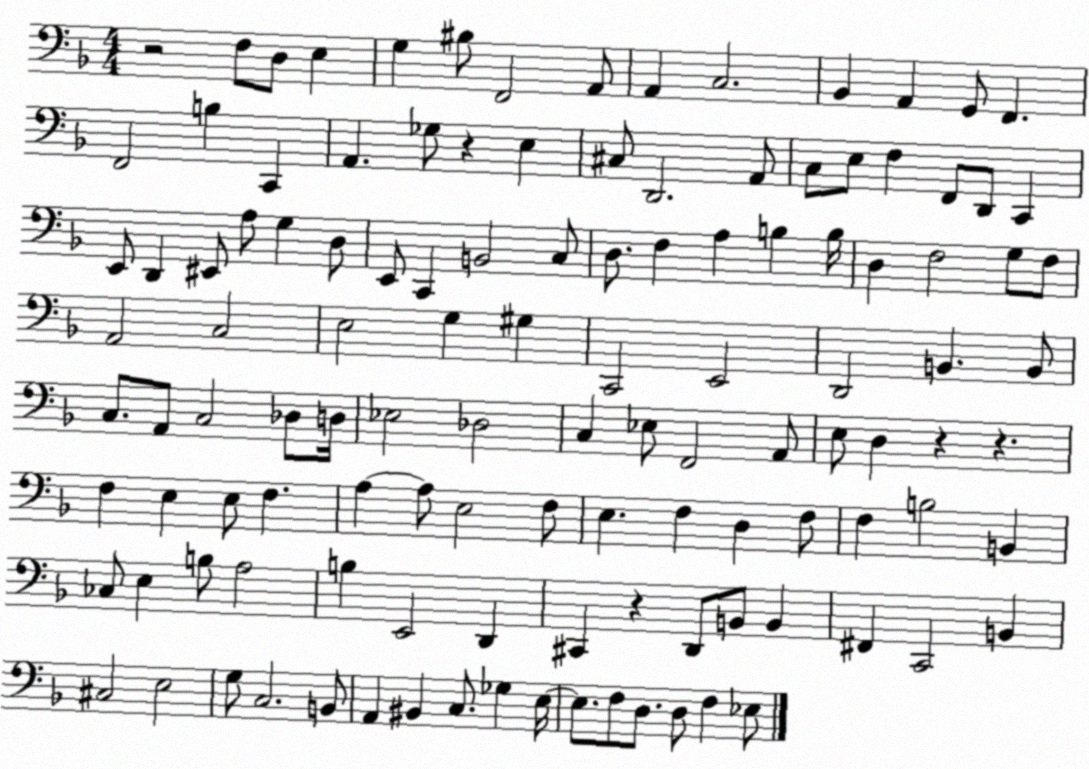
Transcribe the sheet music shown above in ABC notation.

X:1
T:
M:4/4
L:1/8
K:F clef=bass
z4 F, D, E,2 | G,2 ^B, F,,4 A,, | A,,2 C,6 | B,,2 A,,2 G,, F,,3 |
F,,4 =B,2 C,,2 | A,,3 _G, z2 E,2 | ^C, D,,6 A,, | C, E, F,2 F,, D,, C,,2 |
E,, D,,2 ^E,, A, G,2 D, | E,, C,,2 =B,,4 C, | D,3/2 F,2 A,2 =B,2 =B,/2 | D,2 F,4 G, F, |
A,,4 C,4 | E,4 G,2 ^G,2 | C,,4 E,,4 | D,,4 =B,,3 =B,, |
C,3/2 A,, C,4 _D, =D,/2 | _E,4 _D,4 | C,2 _E, F,,4 A,, | E, D,2 z2 z3 |
F,2 E,2 E, F,3 | A,2- A, E,4 F, | E,3 F,2 D,2 F, | F,2 =B,4 =B,,2 |
_C, E,2 =B, A,4 | =B,2 E,,4 D,,2 | ^C,,2 z2 D,, =B,, =B,,2 | ^F,,2 C,,4 =B,,2 |
^C,4 E,4 | G, C,6 =B,, | A,,2 ^B,,2 C,3/2 _G,2 E,/2- | E,3/2 F, D,3/2 D, F,2 _E, |]